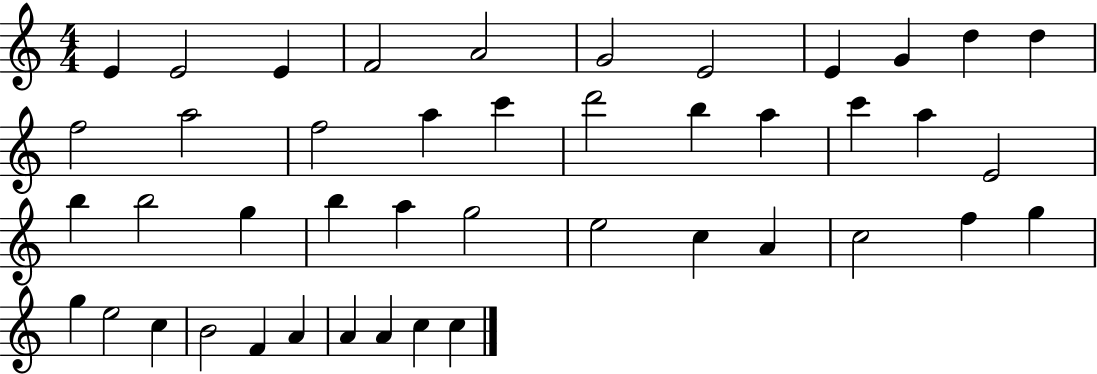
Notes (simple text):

E4/q E4/h E4/q F4/h A4/h G4/h E4/h E4/q G4/q D5/q D5/q F5/h A5/h F5/h A5/q C6/q D6/h B5/q A5/q C6/q A5/q E4/h B5/q B5/h G5/q B5/q A5/q G5/h E5/h C5/q A4/q C5/h F5/q G5/q G5/q E5/h C5/q B4/h F4/q A4/q A4/q A4/q C5/q C5/q